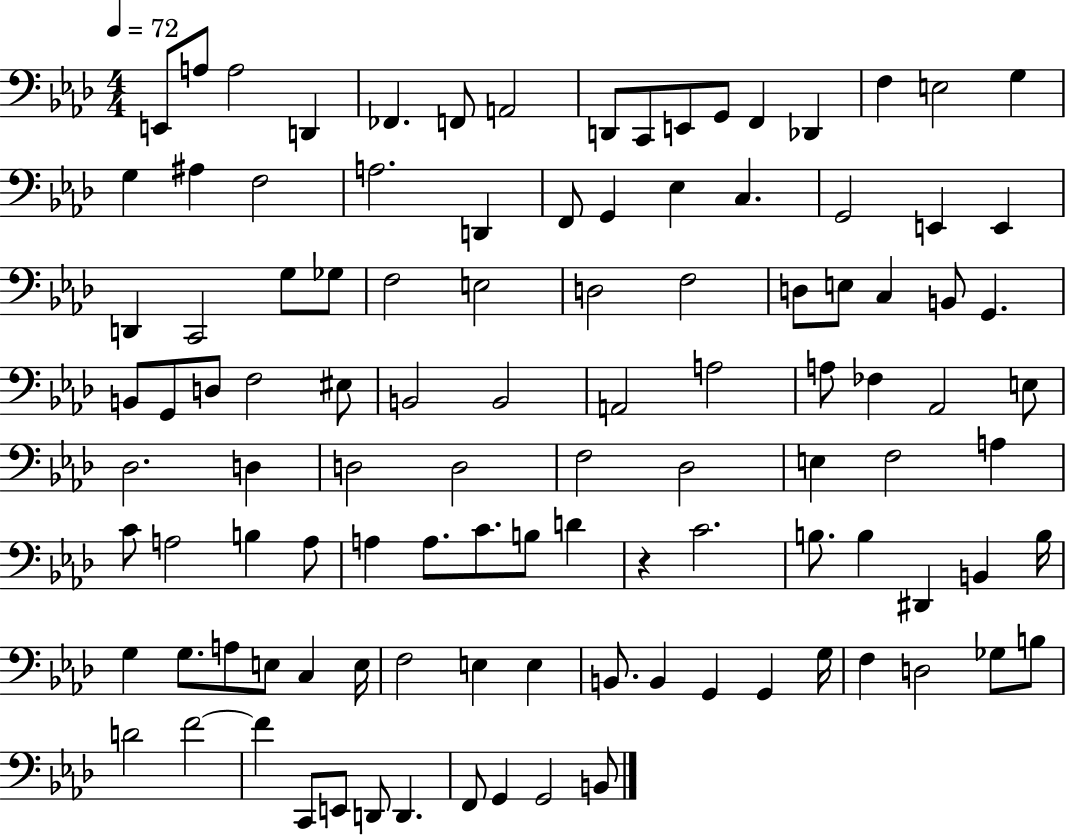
E2/e A3/e A3/h D2/q Fb2/q. F2/e A2/h D2/e C2/e E2/e G2/e F2/q Db2/q F3/q E3/h G3/q G3/q A#3/q F3/h A3/h. D2/q F2/e G2/q Eb3/q C3/q. G2/h E2/q E2/q D2/q C2/h G3/e Gb3/e F3/h E3/h D3/h F3/h D3/e E3/e C3/q B2/e G2/q. B2/e G2/e D3/e F3/h E#3/e B2/h B2/h A2/h A3/h A3/e Fb3/q Ab2/h E3/e Db3/h. D3/q D3/h D3/h F3/h Db3/h E3/q F3/h A3/q C4/e A3/h B3/q A3/e A3/q A3/e. C4/e. B3/e D4/q R/q C4/h. B3/e. B3/q D#2/q B2/q B3/s G3/q G3/e. A3/e E3/e C3/q E3/s F3/h E3/q E3/q B2/e. B2/q G2/q G2/q G3/s F3/q D3/h Gb3/e B3/e D4/h F4/h F4/q C2/e E2/e D2/e D2/q. F2/e G2/q G2/h B2/e